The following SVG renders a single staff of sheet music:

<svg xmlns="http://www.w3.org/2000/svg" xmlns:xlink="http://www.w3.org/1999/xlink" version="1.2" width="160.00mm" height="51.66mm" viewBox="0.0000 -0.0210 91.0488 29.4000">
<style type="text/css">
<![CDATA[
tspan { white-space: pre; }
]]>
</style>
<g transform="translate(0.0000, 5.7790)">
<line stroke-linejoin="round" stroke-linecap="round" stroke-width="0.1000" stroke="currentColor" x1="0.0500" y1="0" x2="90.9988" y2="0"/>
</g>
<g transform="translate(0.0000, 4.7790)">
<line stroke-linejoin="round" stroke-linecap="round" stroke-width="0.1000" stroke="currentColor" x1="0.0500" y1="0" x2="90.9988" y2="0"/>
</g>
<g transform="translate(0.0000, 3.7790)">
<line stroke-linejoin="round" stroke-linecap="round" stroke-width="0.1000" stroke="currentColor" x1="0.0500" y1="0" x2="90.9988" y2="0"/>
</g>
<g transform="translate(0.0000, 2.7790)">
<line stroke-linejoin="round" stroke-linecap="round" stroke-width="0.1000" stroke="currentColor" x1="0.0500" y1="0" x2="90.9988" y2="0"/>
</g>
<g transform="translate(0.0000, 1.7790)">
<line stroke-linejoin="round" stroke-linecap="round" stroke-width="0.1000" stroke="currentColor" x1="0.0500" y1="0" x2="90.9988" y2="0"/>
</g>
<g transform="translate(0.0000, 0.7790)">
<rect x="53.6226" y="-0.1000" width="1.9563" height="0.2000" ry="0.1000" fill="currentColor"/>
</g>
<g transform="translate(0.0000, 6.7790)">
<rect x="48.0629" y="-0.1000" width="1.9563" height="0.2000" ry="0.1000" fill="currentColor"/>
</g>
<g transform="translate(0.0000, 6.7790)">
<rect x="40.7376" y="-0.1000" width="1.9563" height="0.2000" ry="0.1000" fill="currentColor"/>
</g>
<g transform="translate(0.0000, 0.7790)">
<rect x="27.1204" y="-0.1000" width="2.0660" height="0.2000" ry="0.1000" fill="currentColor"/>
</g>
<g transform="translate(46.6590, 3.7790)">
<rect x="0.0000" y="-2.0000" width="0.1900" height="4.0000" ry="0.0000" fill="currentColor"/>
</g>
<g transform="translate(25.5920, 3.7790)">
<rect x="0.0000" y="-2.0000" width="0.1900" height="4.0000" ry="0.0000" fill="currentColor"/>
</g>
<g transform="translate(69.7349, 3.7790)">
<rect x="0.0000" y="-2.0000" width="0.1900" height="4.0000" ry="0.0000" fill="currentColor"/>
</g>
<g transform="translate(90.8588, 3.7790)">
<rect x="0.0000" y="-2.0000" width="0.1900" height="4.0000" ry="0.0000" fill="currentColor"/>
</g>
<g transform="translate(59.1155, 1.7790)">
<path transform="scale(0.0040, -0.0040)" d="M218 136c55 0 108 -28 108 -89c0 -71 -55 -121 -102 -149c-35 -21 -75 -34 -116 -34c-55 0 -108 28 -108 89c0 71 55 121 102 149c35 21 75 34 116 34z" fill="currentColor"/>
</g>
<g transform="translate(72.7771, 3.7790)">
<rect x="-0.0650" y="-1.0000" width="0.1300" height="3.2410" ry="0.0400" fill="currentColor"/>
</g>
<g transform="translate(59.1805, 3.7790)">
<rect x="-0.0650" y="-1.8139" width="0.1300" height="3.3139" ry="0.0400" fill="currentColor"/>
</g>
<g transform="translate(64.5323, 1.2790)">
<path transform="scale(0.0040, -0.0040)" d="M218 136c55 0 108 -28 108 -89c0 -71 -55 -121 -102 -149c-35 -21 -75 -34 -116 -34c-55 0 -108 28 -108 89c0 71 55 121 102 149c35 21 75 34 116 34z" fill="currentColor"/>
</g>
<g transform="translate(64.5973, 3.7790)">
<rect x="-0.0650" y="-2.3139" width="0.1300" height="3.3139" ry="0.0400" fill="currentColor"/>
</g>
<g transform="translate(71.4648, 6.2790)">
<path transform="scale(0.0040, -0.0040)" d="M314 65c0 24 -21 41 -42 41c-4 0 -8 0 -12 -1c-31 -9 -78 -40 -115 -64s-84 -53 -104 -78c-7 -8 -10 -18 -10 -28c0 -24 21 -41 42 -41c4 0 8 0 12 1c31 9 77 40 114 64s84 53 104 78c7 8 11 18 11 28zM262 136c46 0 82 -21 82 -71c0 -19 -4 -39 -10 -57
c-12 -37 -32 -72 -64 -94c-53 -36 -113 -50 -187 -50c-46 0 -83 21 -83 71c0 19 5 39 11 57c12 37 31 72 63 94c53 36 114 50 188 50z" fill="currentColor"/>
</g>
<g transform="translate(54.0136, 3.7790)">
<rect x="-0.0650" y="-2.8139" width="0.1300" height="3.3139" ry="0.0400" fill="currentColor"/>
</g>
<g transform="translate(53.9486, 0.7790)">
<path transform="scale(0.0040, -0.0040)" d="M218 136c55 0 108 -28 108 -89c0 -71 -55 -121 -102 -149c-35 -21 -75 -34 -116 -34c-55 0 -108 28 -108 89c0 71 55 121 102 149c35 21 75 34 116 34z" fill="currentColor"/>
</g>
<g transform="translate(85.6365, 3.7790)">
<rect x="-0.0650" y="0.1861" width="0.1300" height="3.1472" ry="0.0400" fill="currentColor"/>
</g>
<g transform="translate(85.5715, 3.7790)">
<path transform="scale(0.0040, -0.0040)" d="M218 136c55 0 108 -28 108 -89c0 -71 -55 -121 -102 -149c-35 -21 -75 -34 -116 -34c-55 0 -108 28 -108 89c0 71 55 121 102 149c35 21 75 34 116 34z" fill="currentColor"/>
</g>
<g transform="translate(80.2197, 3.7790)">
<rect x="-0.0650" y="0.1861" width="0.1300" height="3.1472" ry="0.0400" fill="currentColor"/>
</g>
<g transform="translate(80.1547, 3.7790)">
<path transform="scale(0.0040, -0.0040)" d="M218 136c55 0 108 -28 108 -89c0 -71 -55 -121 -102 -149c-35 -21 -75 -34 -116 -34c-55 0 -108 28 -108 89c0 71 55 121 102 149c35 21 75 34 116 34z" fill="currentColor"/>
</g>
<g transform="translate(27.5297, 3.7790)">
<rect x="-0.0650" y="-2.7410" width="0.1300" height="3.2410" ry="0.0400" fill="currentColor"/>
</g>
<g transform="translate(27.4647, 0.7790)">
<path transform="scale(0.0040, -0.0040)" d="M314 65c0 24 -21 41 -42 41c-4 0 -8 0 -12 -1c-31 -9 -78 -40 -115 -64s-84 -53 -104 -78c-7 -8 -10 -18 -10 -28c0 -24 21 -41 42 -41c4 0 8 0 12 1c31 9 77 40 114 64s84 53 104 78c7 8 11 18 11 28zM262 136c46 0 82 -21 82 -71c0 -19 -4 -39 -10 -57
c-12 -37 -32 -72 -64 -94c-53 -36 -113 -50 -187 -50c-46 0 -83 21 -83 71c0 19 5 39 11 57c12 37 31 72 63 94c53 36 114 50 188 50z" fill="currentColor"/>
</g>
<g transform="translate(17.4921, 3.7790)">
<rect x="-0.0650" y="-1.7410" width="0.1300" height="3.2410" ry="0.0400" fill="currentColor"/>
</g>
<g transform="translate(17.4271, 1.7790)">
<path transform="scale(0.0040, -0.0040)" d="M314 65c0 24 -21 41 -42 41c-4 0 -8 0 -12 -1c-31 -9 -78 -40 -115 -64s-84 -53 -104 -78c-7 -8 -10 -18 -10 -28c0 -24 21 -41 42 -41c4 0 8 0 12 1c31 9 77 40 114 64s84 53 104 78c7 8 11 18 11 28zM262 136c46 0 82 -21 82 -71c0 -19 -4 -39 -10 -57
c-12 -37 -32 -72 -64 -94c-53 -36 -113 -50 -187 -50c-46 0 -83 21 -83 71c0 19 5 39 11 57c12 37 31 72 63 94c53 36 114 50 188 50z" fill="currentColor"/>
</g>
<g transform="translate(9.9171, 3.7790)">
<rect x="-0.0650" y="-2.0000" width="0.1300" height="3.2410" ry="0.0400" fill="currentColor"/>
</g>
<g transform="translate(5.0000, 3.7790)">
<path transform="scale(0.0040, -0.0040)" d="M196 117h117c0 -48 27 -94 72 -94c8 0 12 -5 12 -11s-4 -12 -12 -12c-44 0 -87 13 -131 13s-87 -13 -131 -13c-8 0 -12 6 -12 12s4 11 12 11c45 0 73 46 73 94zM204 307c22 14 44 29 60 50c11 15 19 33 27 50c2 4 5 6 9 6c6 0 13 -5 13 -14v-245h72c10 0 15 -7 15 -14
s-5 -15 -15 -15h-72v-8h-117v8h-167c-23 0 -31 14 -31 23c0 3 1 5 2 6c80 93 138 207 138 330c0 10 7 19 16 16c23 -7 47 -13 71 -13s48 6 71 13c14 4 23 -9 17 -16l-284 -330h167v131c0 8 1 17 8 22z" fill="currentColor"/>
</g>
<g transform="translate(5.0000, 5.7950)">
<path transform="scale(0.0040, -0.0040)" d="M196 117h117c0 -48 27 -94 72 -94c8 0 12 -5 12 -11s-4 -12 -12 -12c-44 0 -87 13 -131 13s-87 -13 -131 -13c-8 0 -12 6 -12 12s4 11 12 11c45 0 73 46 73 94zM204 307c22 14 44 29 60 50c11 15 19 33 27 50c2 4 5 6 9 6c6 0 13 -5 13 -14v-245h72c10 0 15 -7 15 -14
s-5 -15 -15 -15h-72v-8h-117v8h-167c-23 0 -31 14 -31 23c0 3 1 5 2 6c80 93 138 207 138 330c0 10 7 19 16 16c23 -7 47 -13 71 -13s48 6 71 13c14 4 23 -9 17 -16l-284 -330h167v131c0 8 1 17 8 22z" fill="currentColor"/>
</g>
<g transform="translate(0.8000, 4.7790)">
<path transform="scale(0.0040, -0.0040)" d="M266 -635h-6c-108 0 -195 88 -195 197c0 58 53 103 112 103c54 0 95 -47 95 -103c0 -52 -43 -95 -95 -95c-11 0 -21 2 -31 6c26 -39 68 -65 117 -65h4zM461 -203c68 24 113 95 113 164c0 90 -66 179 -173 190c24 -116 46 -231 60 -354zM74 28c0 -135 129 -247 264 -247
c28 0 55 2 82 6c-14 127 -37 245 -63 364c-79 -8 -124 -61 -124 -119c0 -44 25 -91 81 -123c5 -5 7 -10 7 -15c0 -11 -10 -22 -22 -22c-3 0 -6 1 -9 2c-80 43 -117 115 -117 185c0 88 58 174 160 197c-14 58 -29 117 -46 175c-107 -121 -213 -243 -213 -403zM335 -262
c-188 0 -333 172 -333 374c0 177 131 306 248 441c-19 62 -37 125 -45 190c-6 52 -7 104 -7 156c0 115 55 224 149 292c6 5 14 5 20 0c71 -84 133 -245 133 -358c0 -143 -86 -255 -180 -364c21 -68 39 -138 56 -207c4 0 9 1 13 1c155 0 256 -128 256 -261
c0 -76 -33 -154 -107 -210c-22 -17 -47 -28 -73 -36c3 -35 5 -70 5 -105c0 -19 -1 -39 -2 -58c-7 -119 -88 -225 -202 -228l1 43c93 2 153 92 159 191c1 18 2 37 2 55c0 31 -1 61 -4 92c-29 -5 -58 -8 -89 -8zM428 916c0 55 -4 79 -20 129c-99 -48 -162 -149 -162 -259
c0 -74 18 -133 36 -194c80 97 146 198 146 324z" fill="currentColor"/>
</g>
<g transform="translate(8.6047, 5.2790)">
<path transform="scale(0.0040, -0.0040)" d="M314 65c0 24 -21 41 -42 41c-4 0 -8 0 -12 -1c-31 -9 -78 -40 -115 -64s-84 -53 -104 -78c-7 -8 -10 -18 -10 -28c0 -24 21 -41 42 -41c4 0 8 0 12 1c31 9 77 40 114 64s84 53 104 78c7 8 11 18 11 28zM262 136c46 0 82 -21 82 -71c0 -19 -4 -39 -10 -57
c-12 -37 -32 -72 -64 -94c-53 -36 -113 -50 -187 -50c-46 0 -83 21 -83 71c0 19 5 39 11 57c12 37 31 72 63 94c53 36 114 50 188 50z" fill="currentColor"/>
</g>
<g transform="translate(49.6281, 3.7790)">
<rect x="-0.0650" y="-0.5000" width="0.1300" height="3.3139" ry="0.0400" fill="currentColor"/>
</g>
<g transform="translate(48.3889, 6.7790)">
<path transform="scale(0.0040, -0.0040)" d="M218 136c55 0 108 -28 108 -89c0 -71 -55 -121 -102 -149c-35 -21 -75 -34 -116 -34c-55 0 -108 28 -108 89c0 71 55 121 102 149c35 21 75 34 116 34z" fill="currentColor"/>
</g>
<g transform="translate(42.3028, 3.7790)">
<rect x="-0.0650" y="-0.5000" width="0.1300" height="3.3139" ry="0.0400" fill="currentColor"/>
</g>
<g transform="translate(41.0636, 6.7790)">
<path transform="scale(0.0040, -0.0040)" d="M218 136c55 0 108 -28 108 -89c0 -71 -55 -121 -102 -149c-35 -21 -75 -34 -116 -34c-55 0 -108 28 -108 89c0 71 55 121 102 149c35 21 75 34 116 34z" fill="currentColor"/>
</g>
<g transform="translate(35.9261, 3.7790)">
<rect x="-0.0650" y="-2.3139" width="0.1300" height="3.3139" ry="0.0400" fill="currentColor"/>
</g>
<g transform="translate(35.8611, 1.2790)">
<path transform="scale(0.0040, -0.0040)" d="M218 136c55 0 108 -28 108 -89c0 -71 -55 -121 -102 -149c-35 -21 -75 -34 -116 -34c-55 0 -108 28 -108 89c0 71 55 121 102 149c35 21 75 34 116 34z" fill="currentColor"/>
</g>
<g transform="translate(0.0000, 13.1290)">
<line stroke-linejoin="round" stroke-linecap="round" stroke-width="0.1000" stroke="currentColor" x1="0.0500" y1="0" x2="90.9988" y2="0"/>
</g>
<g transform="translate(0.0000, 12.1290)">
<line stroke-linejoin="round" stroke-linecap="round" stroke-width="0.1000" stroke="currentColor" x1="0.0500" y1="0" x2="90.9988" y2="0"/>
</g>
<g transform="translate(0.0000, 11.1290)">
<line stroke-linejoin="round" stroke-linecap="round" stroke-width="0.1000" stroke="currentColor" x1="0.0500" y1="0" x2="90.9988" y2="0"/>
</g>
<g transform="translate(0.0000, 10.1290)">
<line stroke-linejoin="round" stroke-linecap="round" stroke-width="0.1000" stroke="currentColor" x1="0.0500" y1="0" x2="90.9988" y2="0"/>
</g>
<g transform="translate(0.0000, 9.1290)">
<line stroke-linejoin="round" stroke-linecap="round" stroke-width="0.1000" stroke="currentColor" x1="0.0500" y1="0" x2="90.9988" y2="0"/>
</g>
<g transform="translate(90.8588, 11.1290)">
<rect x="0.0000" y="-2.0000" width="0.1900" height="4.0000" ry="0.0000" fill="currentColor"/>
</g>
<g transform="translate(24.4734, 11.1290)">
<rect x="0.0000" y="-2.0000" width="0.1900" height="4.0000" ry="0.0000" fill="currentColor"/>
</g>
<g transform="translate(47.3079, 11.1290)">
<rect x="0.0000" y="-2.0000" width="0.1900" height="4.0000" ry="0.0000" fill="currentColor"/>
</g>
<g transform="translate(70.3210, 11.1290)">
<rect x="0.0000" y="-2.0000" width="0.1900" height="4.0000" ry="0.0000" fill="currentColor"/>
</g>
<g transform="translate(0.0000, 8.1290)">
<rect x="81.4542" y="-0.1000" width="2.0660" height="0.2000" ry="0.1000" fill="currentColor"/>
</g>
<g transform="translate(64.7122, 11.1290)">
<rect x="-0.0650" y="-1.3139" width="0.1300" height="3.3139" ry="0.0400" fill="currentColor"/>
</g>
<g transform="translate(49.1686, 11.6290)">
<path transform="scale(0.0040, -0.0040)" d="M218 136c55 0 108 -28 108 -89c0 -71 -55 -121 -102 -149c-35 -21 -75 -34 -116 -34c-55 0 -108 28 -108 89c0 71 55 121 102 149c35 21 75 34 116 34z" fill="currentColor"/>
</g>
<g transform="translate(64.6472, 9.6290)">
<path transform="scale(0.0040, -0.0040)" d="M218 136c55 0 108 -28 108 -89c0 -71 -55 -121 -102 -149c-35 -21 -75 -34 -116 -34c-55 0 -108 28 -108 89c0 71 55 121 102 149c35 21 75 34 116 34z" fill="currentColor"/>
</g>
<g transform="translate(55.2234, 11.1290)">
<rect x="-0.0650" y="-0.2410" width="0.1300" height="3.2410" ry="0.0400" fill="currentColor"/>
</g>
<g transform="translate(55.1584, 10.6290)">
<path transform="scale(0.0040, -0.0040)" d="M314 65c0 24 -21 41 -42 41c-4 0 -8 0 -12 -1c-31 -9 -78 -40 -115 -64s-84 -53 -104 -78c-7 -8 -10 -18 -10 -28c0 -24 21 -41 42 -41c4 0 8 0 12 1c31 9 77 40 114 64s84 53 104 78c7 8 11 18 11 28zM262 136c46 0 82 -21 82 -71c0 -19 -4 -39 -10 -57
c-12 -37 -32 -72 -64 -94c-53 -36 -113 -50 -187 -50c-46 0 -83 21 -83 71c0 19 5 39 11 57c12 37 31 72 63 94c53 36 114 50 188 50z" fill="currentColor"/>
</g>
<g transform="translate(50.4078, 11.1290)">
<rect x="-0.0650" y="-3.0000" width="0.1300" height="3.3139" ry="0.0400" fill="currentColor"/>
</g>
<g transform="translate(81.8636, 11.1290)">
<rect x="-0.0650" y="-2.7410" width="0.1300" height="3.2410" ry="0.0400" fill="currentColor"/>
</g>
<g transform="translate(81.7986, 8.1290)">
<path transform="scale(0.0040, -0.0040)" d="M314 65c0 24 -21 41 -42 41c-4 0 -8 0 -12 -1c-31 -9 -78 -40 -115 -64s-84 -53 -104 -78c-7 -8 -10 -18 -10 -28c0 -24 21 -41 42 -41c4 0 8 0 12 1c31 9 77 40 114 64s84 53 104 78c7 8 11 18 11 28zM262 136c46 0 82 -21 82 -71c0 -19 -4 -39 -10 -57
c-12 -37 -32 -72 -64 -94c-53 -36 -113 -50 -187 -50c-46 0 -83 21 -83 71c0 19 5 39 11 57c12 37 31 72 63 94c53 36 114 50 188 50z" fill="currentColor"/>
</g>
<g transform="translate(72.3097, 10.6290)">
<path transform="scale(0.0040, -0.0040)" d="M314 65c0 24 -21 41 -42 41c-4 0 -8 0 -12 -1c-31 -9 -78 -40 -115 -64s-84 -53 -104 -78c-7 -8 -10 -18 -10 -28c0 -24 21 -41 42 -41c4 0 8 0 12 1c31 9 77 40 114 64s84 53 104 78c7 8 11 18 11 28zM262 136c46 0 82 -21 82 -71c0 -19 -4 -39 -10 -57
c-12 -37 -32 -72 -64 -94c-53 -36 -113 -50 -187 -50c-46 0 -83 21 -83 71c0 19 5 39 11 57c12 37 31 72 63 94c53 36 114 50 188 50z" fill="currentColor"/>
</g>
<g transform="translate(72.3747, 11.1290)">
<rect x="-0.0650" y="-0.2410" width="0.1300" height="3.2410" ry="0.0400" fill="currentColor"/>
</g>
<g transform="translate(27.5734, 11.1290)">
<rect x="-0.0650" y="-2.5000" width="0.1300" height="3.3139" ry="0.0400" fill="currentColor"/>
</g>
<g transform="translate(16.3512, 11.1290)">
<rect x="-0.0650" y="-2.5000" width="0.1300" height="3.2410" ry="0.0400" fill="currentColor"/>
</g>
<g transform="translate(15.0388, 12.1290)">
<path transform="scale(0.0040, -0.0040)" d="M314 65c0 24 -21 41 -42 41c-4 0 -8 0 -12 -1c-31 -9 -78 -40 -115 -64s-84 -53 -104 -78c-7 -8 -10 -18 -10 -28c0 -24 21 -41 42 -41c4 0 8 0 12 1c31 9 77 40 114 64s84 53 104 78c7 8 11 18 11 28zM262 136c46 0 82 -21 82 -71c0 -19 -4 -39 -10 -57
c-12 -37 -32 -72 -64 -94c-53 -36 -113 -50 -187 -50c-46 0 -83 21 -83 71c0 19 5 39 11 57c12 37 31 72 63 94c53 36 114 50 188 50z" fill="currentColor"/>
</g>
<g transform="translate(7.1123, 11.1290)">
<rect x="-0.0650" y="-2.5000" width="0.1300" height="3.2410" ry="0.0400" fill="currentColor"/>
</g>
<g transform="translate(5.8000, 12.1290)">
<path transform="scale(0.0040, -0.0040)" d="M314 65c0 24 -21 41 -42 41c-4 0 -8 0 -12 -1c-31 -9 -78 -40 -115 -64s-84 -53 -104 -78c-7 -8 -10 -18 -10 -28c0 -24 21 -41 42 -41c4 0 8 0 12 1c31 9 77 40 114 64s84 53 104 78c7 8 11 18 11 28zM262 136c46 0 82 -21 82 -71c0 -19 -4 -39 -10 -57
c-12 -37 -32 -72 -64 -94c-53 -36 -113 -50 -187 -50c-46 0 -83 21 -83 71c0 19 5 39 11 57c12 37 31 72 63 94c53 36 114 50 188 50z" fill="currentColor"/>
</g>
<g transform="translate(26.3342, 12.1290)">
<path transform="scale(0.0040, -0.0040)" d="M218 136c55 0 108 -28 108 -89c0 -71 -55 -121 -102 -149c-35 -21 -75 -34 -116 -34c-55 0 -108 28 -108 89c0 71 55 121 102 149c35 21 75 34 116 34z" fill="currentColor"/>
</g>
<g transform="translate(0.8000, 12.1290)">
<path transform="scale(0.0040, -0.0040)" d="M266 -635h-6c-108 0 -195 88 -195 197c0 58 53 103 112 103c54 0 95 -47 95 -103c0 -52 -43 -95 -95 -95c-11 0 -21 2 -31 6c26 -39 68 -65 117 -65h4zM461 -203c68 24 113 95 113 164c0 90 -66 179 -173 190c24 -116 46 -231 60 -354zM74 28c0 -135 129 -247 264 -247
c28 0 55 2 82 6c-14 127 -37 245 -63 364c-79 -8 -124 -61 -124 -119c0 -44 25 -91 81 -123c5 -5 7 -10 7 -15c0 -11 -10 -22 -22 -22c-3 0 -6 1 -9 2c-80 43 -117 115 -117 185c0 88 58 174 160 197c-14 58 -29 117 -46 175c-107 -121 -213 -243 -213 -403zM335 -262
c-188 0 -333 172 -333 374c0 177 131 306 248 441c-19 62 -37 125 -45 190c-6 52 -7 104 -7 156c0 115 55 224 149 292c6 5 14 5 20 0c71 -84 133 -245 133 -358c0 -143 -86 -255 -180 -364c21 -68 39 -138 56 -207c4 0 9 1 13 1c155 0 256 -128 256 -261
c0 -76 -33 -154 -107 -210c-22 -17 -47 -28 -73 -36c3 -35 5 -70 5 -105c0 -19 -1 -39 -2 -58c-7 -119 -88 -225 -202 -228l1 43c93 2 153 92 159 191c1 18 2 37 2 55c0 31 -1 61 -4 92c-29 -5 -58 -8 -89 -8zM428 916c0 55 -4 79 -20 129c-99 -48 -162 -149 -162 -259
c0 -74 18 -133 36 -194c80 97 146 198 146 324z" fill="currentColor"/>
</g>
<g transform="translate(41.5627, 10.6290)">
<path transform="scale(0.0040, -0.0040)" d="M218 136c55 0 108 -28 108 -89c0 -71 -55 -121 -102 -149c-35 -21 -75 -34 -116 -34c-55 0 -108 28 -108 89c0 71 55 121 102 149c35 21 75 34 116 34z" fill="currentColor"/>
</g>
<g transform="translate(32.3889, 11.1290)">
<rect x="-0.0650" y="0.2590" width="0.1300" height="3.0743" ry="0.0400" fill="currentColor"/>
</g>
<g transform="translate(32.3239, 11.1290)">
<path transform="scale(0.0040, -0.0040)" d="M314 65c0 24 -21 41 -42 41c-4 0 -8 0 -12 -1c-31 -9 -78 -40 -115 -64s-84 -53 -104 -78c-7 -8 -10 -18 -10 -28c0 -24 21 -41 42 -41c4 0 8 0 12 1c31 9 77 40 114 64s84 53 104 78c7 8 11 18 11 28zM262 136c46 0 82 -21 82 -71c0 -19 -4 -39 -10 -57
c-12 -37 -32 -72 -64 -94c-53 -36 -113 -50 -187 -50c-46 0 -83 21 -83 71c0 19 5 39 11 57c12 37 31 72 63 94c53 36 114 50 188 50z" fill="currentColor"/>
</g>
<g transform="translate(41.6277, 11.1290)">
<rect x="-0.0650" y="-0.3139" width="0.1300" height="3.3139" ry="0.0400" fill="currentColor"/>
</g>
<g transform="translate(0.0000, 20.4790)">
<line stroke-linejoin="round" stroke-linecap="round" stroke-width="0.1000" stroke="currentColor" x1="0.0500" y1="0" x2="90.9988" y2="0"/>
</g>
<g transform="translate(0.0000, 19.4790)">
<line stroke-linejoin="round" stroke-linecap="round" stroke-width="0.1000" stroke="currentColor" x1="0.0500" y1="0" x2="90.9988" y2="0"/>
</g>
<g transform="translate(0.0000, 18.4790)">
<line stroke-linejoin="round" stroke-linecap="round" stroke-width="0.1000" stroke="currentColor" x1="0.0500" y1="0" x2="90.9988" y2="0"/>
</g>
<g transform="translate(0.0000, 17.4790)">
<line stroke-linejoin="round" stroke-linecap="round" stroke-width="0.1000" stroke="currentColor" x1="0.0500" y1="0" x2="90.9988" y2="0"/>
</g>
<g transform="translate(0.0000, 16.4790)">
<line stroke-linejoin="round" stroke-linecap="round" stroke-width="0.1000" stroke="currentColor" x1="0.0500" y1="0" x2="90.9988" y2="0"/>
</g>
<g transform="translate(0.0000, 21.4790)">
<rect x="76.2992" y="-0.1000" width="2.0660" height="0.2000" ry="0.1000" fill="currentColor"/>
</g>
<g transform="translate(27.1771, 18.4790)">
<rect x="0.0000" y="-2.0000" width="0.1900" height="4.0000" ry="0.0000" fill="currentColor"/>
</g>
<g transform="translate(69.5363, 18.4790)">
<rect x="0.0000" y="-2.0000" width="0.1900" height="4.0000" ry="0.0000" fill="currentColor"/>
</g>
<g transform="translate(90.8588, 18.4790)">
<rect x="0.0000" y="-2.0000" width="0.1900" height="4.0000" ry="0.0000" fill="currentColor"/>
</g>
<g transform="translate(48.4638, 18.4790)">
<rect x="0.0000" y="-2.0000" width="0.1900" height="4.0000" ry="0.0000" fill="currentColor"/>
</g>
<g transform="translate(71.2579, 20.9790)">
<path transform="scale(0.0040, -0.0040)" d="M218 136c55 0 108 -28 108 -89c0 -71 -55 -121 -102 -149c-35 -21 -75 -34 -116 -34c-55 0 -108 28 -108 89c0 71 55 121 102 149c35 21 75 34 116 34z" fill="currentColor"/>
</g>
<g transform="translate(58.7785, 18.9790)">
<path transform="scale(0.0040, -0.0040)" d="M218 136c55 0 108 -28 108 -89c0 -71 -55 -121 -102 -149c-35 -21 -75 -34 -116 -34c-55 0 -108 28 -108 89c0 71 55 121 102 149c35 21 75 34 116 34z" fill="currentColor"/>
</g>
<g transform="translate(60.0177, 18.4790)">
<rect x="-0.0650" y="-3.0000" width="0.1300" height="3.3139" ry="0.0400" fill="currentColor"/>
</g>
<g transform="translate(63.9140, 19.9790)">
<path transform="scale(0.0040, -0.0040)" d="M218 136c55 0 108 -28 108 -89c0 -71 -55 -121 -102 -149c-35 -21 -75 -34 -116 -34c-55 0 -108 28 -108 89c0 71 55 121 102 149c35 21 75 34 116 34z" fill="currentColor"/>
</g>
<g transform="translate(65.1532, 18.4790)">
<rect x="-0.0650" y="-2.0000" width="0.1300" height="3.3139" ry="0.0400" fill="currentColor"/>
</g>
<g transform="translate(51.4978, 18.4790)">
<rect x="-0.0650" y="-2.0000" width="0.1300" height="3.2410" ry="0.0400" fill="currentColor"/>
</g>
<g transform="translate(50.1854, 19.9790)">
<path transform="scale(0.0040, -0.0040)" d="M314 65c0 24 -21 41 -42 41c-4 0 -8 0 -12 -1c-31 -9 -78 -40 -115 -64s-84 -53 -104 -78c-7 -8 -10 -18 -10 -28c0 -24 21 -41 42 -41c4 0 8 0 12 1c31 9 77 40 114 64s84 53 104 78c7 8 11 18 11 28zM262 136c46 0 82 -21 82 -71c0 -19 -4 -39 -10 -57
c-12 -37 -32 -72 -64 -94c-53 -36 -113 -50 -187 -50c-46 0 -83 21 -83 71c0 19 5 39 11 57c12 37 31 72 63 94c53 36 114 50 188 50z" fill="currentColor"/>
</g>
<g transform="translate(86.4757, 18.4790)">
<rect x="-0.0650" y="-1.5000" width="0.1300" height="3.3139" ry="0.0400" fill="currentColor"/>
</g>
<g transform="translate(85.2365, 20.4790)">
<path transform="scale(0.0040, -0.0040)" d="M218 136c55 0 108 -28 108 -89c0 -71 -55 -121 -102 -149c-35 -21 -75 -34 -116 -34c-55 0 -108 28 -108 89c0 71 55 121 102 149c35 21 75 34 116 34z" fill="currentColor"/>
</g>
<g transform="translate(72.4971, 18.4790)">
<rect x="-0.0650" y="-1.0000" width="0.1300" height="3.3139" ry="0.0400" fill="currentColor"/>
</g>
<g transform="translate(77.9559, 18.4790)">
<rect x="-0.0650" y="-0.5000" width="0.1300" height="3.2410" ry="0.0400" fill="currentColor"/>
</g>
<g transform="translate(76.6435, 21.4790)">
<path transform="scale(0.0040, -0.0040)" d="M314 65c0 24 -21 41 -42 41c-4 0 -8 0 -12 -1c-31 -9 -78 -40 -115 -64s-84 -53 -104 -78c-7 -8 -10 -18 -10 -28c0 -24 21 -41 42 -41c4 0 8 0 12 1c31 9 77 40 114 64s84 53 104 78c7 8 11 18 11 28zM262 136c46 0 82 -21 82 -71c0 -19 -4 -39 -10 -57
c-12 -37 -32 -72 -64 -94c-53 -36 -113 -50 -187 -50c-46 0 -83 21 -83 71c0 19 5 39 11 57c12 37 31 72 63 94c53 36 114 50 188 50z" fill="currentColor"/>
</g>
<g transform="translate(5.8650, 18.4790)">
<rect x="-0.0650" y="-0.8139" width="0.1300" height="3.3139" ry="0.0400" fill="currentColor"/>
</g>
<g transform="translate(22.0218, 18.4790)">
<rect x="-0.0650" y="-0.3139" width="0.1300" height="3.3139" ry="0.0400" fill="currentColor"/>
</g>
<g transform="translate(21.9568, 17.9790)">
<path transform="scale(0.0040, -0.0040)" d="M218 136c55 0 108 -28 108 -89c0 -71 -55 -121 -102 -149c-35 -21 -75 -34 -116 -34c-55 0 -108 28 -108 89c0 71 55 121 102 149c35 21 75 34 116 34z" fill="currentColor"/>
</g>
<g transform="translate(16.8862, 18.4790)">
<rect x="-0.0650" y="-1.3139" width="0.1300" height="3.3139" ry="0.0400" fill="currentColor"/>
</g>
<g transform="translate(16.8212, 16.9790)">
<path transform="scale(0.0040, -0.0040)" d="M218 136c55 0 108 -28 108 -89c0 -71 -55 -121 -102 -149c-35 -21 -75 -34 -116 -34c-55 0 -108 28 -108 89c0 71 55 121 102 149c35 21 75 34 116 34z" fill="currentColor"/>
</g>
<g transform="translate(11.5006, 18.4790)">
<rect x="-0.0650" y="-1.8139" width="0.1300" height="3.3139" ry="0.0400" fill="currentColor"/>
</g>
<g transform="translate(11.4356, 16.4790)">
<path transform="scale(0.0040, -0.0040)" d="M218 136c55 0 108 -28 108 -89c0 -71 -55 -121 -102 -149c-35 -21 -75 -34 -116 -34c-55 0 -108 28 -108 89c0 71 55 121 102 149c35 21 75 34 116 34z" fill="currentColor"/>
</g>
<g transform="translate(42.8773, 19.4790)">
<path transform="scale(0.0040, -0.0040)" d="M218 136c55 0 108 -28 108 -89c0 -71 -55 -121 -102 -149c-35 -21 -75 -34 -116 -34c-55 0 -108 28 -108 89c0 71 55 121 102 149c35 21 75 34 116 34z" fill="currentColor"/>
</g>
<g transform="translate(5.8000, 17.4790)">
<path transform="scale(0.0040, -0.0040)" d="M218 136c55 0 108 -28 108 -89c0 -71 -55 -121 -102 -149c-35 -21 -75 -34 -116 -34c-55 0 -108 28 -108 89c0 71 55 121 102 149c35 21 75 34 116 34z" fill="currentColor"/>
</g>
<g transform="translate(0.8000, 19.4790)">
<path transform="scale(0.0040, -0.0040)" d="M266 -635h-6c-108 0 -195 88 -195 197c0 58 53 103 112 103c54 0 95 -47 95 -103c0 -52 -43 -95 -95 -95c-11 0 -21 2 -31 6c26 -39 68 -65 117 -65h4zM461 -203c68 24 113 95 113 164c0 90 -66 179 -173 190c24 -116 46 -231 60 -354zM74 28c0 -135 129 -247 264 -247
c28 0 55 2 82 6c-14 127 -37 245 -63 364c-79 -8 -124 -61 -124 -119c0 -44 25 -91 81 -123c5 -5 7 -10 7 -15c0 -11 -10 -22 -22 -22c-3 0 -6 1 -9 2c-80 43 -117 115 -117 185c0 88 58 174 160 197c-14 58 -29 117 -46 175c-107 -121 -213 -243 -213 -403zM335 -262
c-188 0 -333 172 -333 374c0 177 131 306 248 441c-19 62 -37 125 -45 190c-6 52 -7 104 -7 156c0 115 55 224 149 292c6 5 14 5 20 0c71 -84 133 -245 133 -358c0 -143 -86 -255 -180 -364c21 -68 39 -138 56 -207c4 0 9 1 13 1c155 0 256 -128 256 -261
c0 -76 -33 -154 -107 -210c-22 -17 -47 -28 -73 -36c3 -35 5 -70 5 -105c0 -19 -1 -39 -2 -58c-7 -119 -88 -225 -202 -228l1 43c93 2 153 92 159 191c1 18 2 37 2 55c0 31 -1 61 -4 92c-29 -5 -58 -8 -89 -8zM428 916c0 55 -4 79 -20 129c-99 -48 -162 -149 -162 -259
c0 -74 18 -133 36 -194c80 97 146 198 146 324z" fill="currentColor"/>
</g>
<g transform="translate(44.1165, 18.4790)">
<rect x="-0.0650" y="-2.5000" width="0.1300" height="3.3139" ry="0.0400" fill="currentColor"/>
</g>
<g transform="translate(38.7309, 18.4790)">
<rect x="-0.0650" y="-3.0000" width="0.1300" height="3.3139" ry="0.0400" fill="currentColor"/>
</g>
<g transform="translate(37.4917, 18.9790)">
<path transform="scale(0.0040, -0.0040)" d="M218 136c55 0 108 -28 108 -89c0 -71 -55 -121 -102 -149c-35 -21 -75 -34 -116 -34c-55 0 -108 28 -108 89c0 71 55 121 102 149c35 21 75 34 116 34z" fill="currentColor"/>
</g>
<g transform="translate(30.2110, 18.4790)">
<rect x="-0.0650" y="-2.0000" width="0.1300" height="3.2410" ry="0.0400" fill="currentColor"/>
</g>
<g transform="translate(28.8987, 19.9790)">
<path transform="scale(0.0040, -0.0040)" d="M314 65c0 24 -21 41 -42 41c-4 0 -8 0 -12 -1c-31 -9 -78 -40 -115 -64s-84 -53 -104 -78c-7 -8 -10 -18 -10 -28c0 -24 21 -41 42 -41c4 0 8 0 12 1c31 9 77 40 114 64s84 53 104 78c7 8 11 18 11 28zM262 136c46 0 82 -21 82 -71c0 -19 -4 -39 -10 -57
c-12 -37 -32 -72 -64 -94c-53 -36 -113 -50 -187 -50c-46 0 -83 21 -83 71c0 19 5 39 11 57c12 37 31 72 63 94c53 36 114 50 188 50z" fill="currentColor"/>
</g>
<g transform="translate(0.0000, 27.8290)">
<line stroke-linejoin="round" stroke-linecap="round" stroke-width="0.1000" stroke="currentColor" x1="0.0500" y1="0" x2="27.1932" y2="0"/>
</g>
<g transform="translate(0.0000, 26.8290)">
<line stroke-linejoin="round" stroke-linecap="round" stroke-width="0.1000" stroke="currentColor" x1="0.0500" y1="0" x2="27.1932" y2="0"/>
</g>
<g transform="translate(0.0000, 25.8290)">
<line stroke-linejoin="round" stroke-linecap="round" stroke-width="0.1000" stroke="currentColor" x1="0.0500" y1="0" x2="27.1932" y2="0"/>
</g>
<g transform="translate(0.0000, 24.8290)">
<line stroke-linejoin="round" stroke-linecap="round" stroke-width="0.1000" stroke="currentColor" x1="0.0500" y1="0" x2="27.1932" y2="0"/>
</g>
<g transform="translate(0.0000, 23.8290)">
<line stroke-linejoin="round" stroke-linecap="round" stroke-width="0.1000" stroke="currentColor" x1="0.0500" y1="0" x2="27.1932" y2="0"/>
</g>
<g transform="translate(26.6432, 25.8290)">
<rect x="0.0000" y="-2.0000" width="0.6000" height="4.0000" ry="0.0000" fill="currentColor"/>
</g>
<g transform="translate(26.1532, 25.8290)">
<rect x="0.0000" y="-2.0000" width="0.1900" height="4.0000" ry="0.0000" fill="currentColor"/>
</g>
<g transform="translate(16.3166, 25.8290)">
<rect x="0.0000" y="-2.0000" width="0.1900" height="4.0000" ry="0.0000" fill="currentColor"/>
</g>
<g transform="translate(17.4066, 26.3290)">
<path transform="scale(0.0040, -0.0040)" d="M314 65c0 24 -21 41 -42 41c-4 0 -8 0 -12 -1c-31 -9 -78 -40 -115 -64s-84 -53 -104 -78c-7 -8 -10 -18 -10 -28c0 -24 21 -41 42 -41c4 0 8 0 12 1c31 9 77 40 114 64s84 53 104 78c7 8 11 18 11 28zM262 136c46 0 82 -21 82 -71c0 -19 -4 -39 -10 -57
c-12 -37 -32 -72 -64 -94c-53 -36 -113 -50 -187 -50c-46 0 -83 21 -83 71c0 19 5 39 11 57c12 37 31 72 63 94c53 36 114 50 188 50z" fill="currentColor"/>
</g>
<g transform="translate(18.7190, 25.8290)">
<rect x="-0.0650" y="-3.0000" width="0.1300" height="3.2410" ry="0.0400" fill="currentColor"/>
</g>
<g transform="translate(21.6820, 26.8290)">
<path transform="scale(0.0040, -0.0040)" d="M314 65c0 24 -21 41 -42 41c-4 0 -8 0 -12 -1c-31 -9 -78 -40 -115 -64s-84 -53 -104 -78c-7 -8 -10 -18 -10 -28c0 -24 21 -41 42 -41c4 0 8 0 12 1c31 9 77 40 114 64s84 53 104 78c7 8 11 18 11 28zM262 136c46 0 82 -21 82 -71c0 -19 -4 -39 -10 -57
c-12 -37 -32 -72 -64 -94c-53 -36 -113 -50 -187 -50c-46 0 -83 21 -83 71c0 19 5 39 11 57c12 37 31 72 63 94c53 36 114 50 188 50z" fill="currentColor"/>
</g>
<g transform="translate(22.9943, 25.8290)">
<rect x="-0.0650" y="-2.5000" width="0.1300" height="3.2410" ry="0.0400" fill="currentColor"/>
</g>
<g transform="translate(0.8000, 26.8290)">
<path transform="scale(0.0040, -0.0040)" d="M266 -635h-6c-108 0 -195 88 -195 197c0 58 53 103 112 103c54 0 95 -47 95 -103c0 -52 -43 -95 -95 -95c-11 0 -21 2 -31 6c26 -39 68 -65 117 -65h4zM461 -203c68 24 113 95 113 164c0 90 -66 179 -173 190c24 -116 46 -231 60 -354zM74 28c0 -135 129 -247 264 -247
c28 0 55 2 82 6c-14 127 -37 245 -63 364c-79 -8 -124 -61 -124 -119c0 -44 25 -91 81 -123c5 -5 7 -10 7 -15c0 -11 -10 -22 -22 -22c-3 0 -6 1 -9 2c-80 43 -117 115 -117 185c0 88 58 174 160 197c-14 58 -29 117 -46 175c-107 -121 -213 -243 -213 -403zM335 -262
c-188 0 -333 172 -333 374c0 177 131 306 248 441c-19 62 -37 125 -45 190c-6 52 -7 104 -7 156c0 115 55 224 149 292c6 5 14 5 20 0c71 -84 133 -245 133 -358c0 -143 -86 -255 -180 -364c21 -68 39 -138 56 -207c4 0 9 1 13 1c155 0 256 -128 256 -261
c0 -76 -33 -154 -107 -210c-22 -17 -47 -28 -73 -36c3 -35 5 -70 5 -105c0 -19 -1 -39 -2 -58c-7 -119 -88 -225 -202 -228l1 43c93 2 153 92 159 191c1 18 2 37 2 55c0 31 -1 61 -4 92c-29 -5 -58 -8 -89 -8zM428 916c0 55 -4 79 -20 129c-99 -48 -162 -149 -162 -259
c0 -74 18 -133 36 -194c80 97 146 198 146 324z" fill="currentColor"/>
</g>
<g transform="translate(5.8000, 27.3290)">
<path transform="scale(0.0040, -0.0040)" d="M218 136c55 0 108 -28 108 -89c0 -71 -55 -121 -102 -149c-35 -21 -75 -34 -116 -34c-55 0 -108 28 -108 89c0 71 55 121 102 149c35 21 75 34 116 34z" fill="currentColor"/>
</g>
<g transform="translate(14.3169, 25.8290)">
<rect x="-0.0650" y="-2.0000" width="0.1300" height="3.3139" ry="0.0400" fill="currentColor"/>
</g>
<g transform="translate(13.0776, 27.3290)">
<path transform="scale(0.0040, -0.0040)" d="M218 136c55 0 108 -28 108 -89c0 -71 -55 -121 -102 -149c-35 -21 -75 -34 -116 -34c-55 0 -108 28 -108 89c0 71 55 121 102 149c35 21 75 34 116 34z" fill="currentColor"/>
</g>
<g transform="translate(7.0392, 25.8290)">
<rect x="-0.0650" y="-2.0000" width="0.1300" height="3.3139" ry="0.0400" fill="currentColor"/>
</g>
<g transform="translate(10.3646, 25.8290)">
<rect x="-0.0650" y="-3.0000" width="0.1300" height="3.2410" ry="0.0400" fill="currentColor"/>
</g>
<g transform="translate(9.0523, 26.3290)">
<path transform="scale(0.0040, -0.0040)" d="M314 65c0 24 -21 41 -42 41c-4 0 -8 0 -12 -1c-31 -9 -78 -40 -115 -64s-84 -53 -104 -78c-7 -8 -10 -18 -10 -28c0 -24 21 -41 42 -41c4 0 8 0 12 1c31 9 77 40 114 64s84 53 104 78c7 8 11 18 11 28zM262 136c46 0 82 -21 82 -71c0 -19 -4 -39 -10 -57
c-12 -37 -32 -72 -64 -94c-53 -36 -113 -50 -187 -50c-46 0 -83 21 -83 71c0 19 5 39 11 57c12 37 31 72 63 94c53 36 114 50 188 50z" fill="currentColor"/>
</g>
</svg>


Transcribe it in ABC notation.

X:1
T:
M:4/4
L:1/8
K:C
F4 f4 | a4 g2 C2 | C2 a2 f2 g2 | D4 B2 B2 |
G4 G4 | G2 B4 c2 | A2 c4 e2 | c4 a4 |
d2 f2 e2 c2 | F4 A2 G2 | F4 A2 F2 | D2 C4 E2 |
F2 A4 F2 | A4 G4 |]